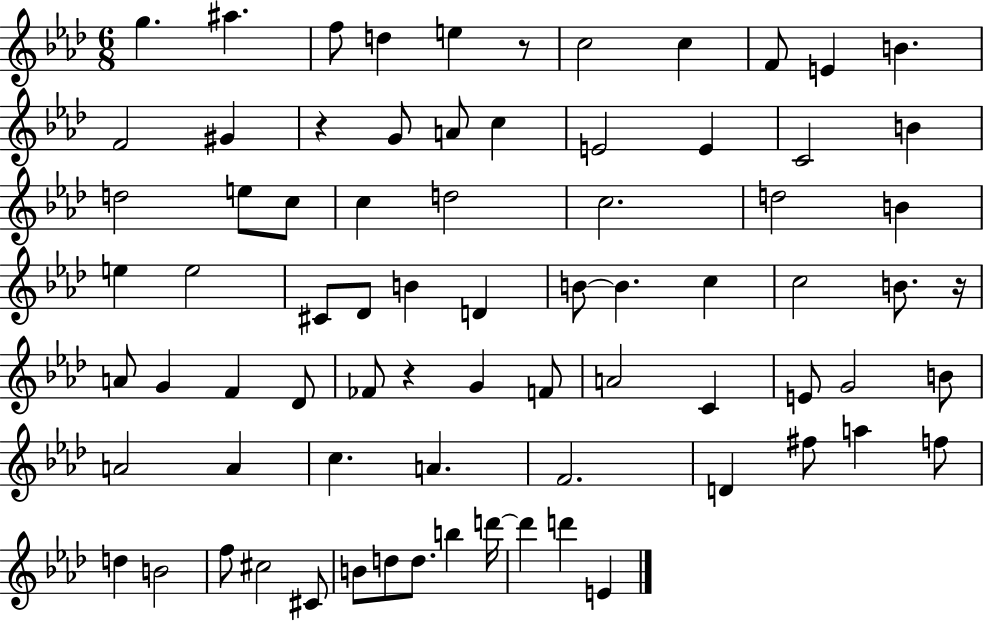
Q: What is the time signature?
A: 6/8